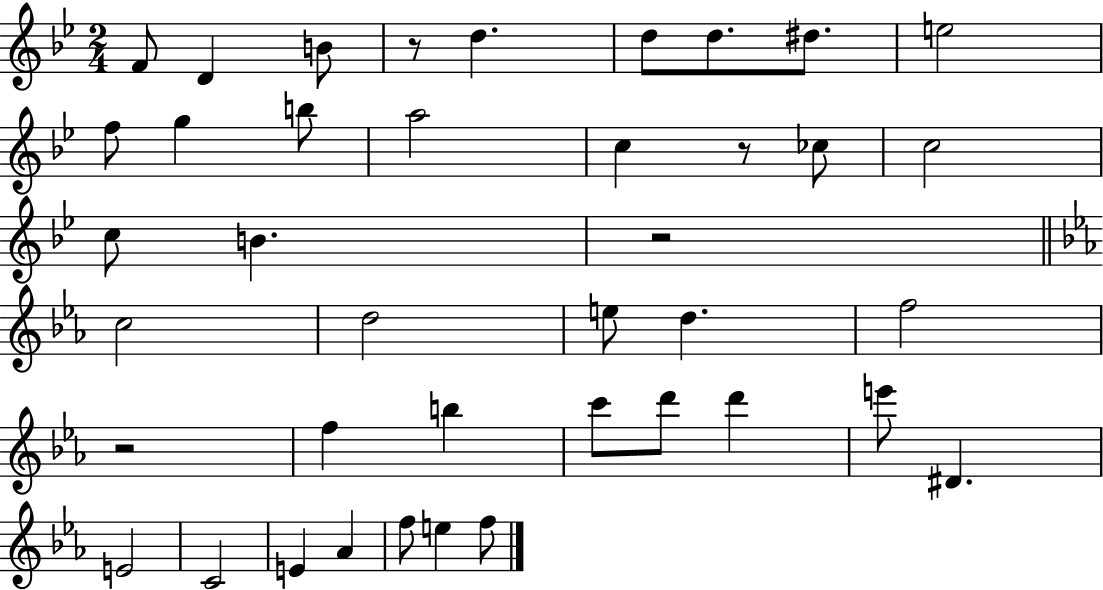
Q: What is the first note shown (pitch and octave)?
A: F4